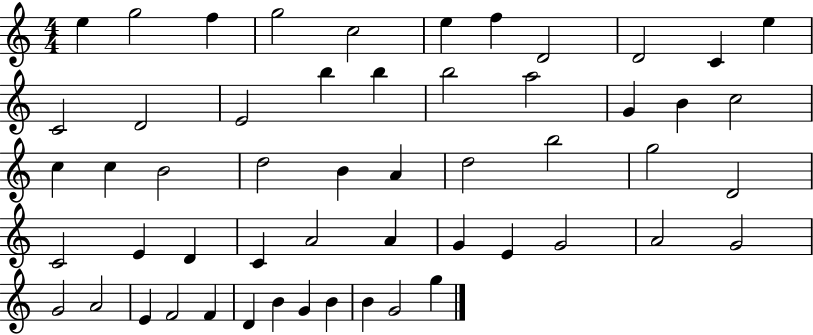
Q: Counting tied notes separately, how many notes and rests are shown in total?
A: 54